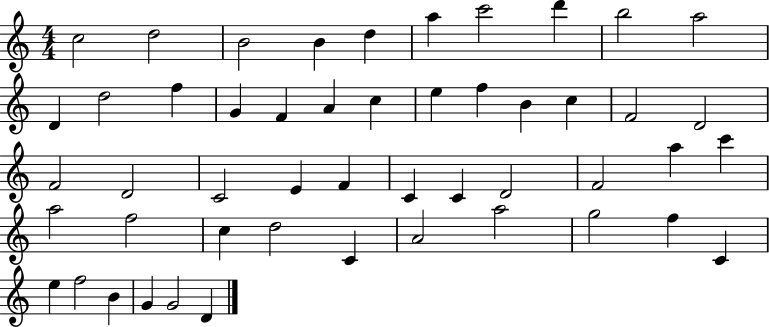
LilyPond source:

{
  \clef treble
  \numericTimeSignature
  \time 4/4
  \key c \major
  c''2 d''2 | b'2 b'4 d''4 | a''4 c'''2 d'''4 | b''2 a''2 | \break d'4 d''2 f''4 | g'4 f'4 a'4 c''4 | e''4 f''4 b'4 c''4 | f'2 d'2 | \break f'2 d'2 | c'2 e'4 f'4 | c'4 c'4 d'2 | f'2 a''4 c'''4 | \break a''2 f''2 | c''4 d''2 c'4 | a'2 a''2 | g''2 f''4 c'4 | \break e''4 f''2 b'4 | g'4 g'2 d'4 | \bar "|."
}